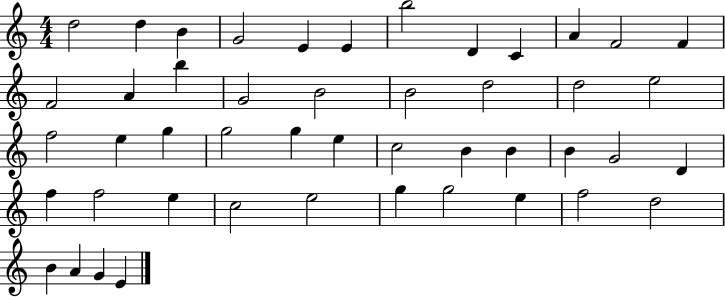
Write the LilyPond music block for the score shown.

{
  \clef treble
  \numericTimeSignature
  \time 4/4
  \key c \major
  d''2 d''4 b'4 | g'2 e'4 e'4 | b''2 d'4 c'4 | a'4 f'2 f'4 | \break f'2 a'4 b''4 | g'2 b'2 | b'2 d''2 | d''2 e''2 | \break f''2 e''4 g''4 | g''2 g''4 e''4 | c''2 b'4 b'4 | b'4 g'2 d'4 | \break f''4 f''2 e''4 | c''2 e''2 | g''4 g''2 e''4 | f''2 d''2 | \break b'4 a'4 g'4 e'4 | \bar "|."
}